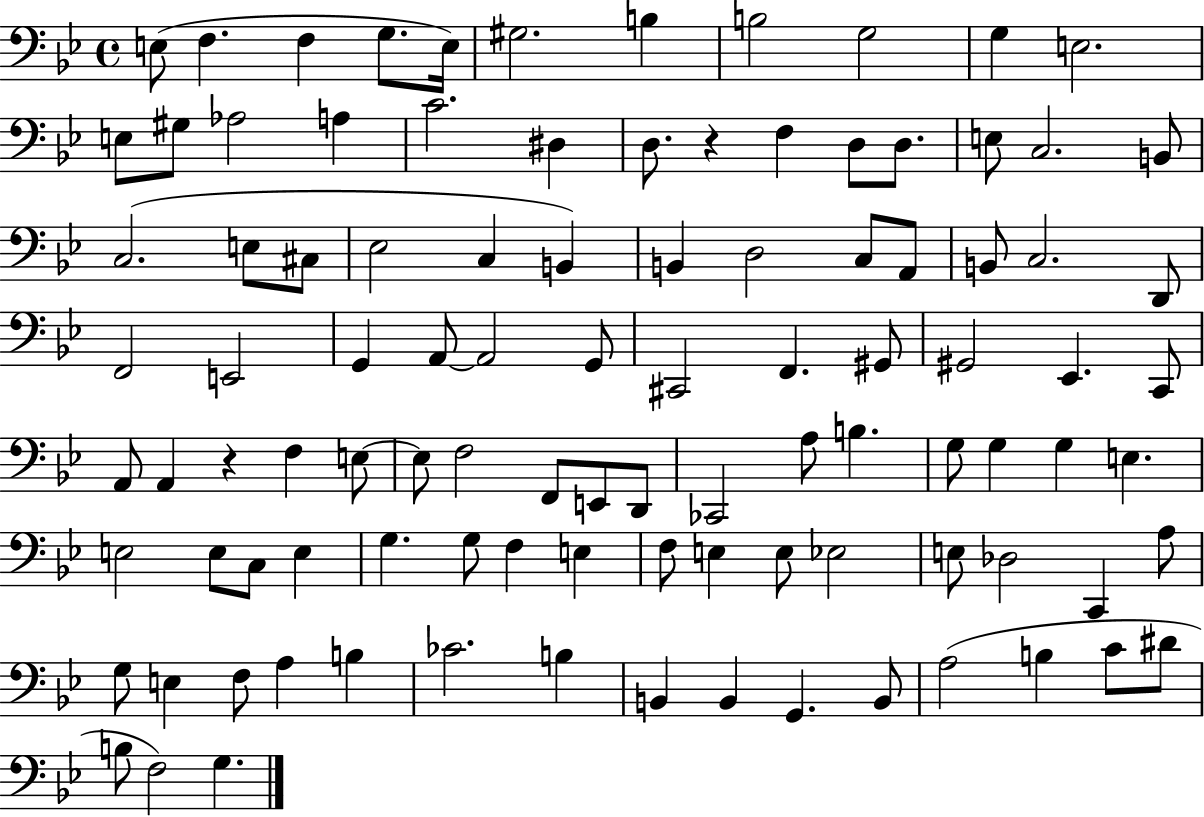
{
  \clef bass
  \time 4/4
  \defaultTimeSignature
  \key bes \major
  e8( f4. f4 g8. e16) | gis2. b4 | b2 g2 | g4 e2. | \break e8 gis8 aes2 a4 | c'2. dis4 | d8. r4 f4 d8 d8. | e8 c2. b,8 | \break c2.( e8 cis8 | ees2 c4 b,4) | b,4 d2 c8 a,8 | b,8 c2. d,8 | \break f,2 e,2 | g,4 a,8~ a,2 g,8 | cis,2 f,4. gis,8 | gis,2 ees,4. c,8 | \break a,8 a,4 r4 f4 e8~ | e8 f2 f,8 e,8 d,8 | ces,2 a8 b4. | g8 g4 g4 e4. | \break e2 e8 c8 e4 | g4. g8 f4 e4 | f8 e4 e8 ees2 | e8 des2 c,4 a8 | \break g8 e4 f8 a4 b4 | ces'2. b4 | b,4 b,4 g,4. b,8 | a2( b4 c'8 dis'8 | \break b8 f2) g4. | \bar "|."
}